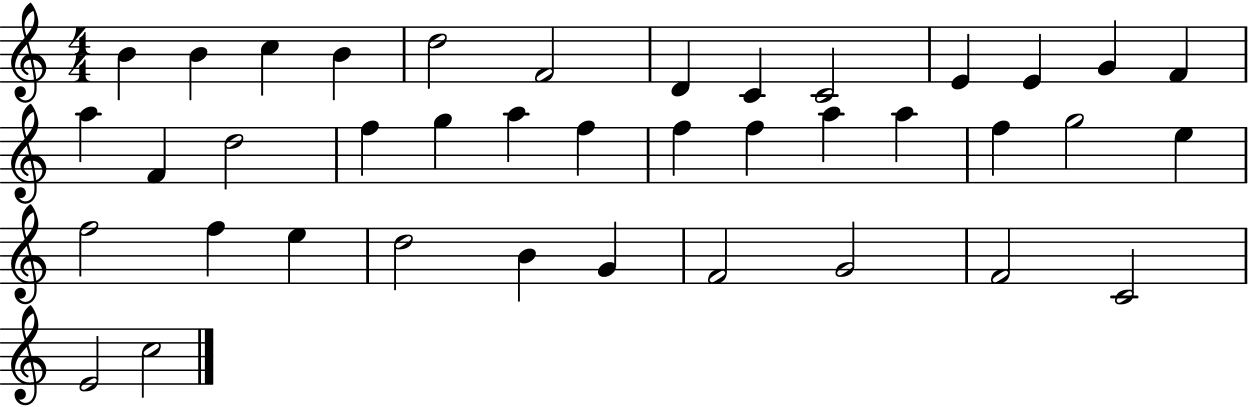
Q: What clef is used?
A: treble